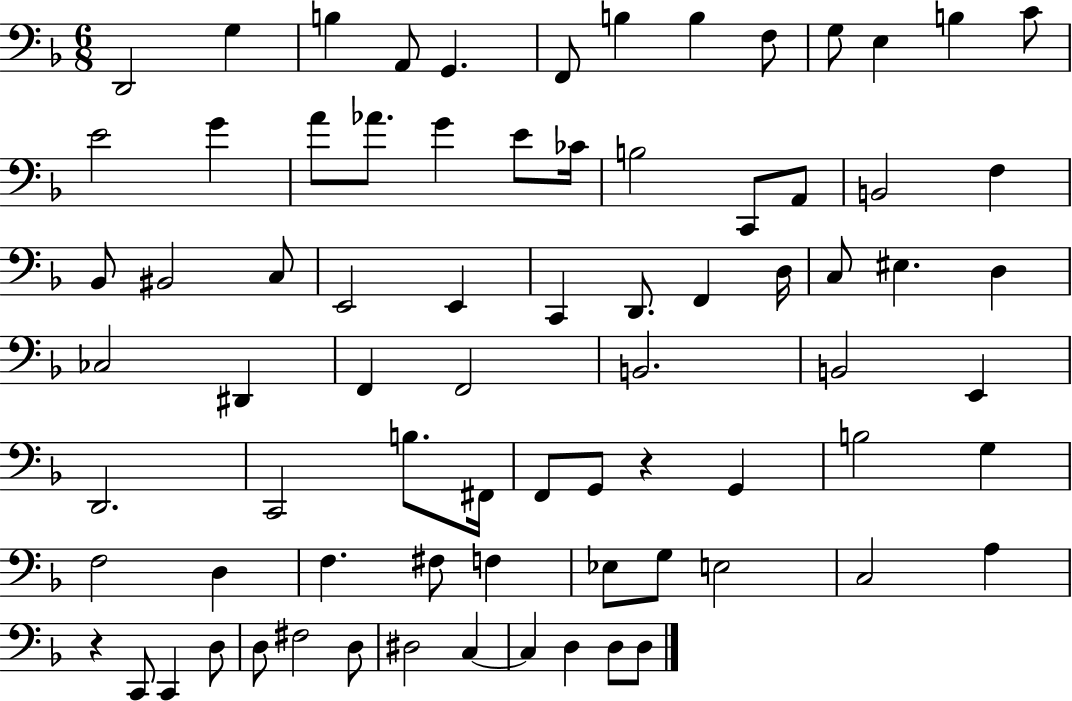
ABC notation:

X:1
T:
M:6/8
L:1/8
K:F clef=bass
D,,4 G,2 | =B,2 A,, G,,3 | F,, =B,2 =B,2 F, | G, E,2 =B,2 C |
E4 G2 | A _A3/2 G2 E _C/2 | =B,4 C,, A,, | =B,,4 F,2 |
B,, ^B,,4 C, | E,,4 E,,2 | C,,2 D,,3/2 F,,2 D,/2 | C, ^E,3 D,2 |
_C,4 ^D,,2 | F,,2 F,,4 | =B,,6 | =B,,4 E,,2 |
D,,6 | C,,4 =B,3/2 ^F,,/2 | F,, G,, z2 G,,2 | =B,4 G,2 |
F,4 D,2 | F,3 ^F, =F,2 | _E, G, =E,4 | C,4 A,2 |
z2 C,, C,,2 D, | D, ^F,4 D, | ^D,4 C,2- | C,2 D,2 D, D, |]